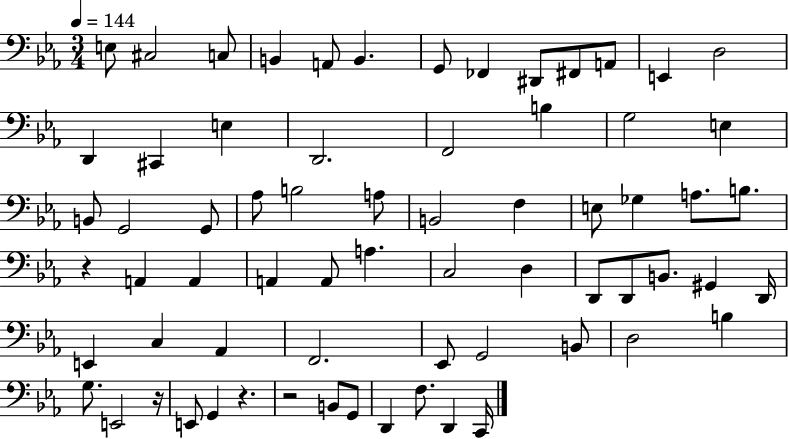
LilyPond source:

{
  \clef bass
  \numericTimeSignature
  \time 3/4
  \key ees \major
  \tempo 4 = 144
  e8 cis2 c8 | b,4 a,8 b,4. | g,8 fes,4 dis,8 fis,8 a,8 | e,4 d2 | \break d,4 cis,4 e4 | d,2. | f,2 b4 | g2 e4 | \break b,8 g,2 g,8 | aes8 b2 a8 | b,2 f4 | e8 ges4 a8. b8. | \break r4 a,4 a,4 | a,4 a,8 a4. | c2 d4 | d,8 d,8 b,8. gis,4 d,16 | \break e,4 c4 aes,4 | f,2. | ees,8 g,2 b,8 | d2 b4 | \break g8. e,2 r16 | e,8 g,4 r4. | r2 b,8 g,8 | d,4 f8. d,4 c,16 | \break \bar "|."
}